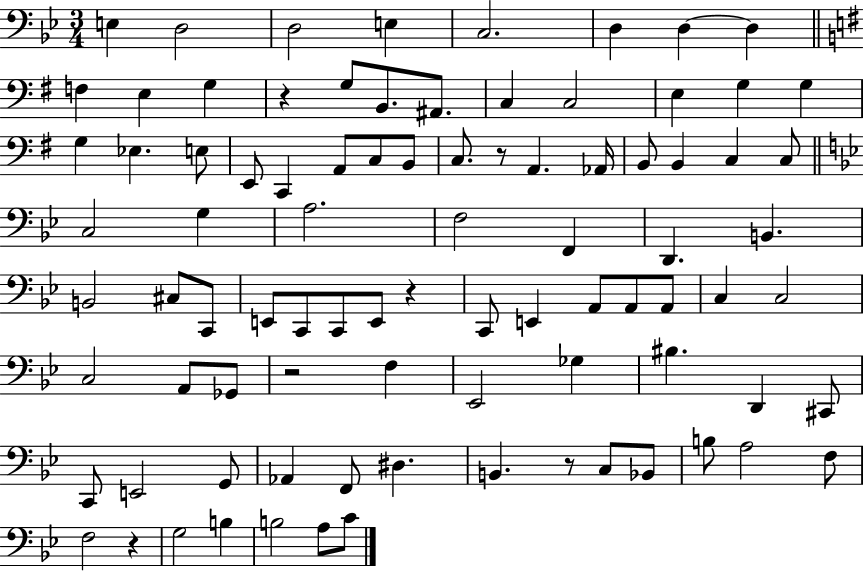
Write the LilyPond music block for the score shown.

{
  \clef bass
  \numericTimeSignature
  \time 3/4
  \key bes \major
  e4 d2 | d2 e4 | c2. | d4 d4~ d4 | \break \bar "||" \break \key e \minor f4 e4 g4 | r4 g8 b,8. ais,8. | c4 c2 | e4 g4 g4 | \break g4 ees4. e8 | e,8 c,4 a,8 c8 b,8 | c8. r8 a,4. aes,16 | b,8 b,4 c4 c8 | \break \bar "||" \break \key g \minor c2 g4 | a2. | f2 f,4 | d,4. b,4. | \break b,2 cis8 c,8 | e,8 c,8 c,8 e,8 r4 | c,8 e,4 a,8 a,8 a,8 | c4 c2 | \break c2 a,8 ges,8 | r2 f4 | ees,2 ges4 | bis4. d,4 cis,8 | \break c,8 e,2 g,8 | aes,4 f,8 dis4. | b,4. r8 c8 bes,8 | b8 a2 f8 | \break f2 r4 | g2 b4 | b2 a8 c'8 | \bar "|."
}